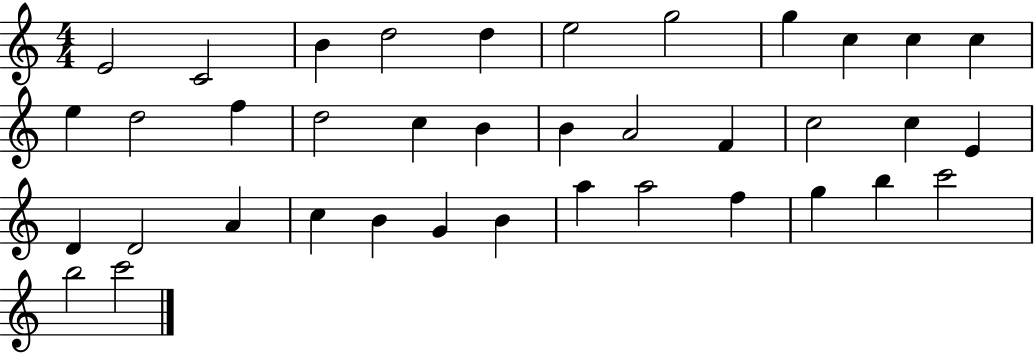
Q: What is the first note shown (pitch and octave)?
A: E4